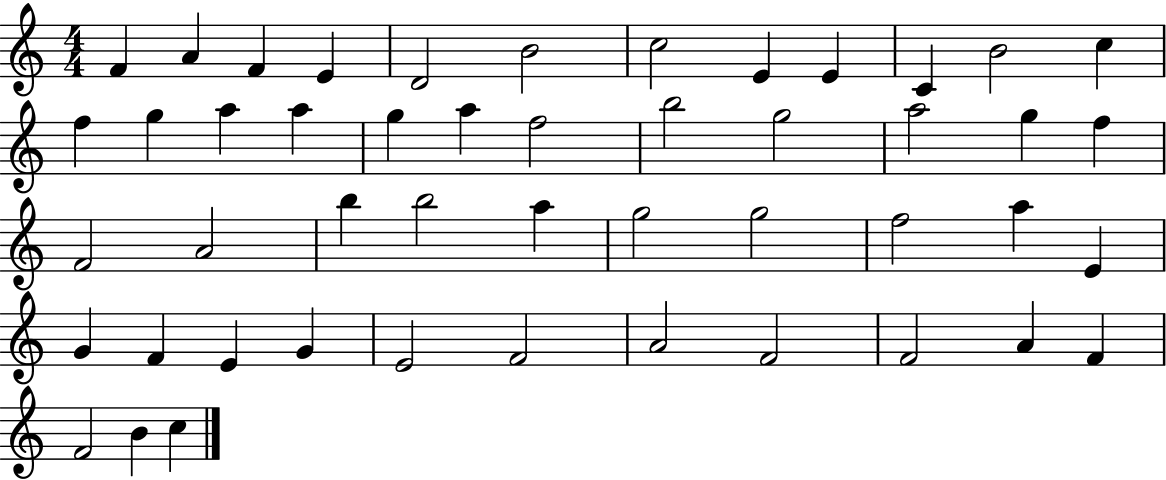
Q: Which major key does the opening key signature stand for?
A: C major